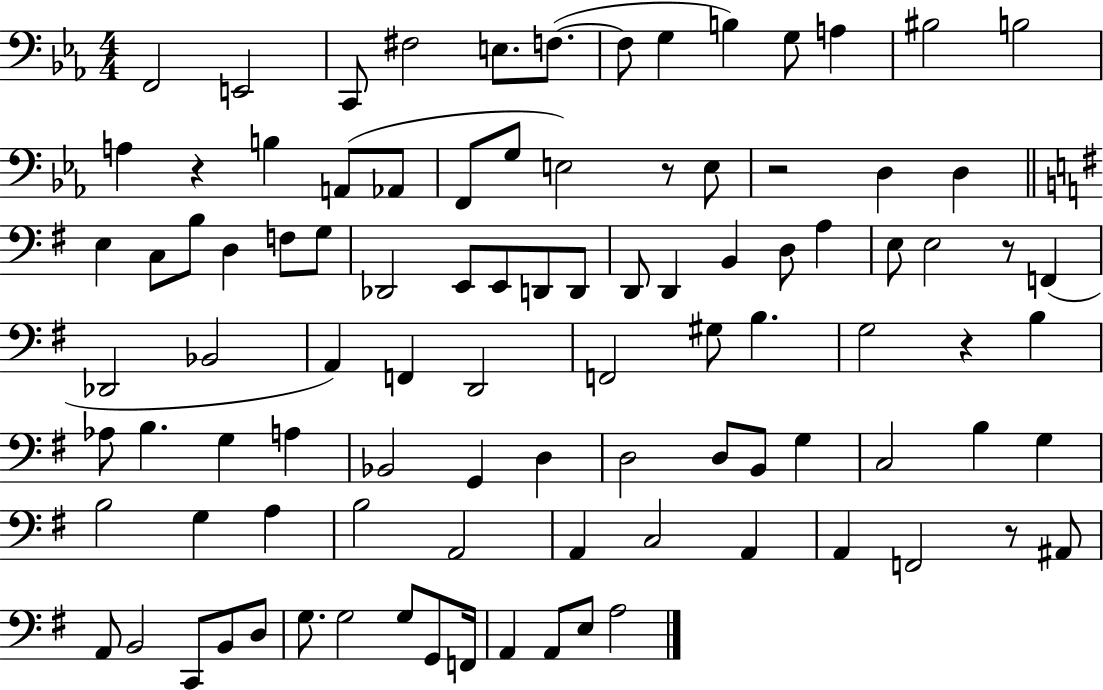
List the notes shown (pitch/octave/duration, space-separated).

F2/h E2/h C2/e F#3/h E3/e. F3/e. F3/e G3/q B3/q G3/e A3/q B#3/h B3/h A3/q R/q B3/q A2/e Ab2/e F2/e G3/e E3/h R/e E3/e R/h D3/q D3/q E3/q C3/e B3/e D3/q F3/e G3/e Db2/h E2/e E2/e D2/e D2/e D2/e D2/q B2/q D3/e A3/q E3/e E3/h R/e F2/q Db2/h Bb2/h A2/q F2/q D2/h F2/h G#3/e B3/q. G3/h R/q B3/q Ab3/e B3/q. G3/q A3/q Bb2/h G2/q D3/q D3/h D3/e B2/e G3/q C3/h B3/q G3/q B3/h G3/q A3/q B3/h A2/h A2/q C3/h A2/q A2/q F2/h R/e A#2/e A2/e B2/h C2/e B2/e D3/e G3/e. G3/h G3/e G2/e F2/s A2/q A2/e E3/e A3/h